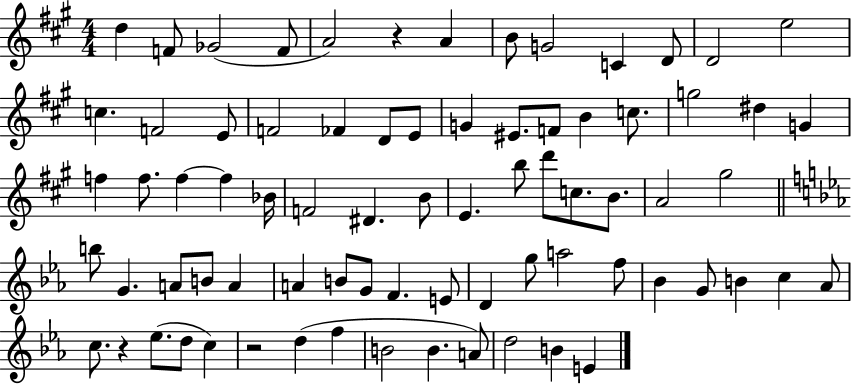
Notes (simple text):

D5/q F4/e Gb4/h F4/e A4/h R/q A4/q B4/e G4/h C4/q D4/e D4/h E5/h C5/q. F4/h E4/e F4/h Fb4/q D4/e E4/e G4/q E#4/e. F4/e B4/q C5/e. G5/h D#5/q G4/q F5/q F5/e. F5/q F5/q Bb4/s F4/h D#4/q. B4/e E4/q. B5/e D6/e C5/e. B4/e. A4/h G#5/h B5/e G4/q. A4/e B4/e A4/q A4/q B4/e G4/e F4/q. E4/e D4/q G5/e A5/h F5/e Bb4/q G4/e B4/q C5/q Ab4/e C5/e. R/q Eb5/e. D5/e C5/q R/h D5/q F5/q B4/h B4/q. A4/e D5/h B4/q E4/q